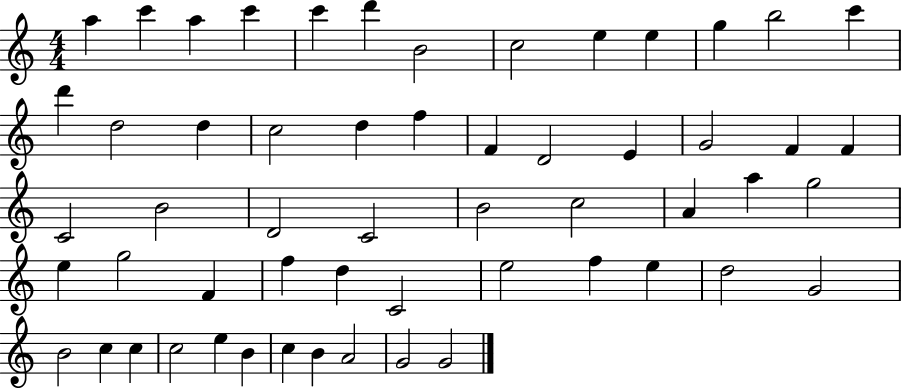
{
  \clef treble
  \numericTimeSignature
  \time 4/4
  \key c \major
  a''4 c'''4 a''4 c'''4 | c'''4 d'''4 b'2 | c''2 e''4 e''4 | g''4 b''2 c'''4 | \break d'''4 d''2 d''4 | c''2 d''4 f''4 | f'4 d'2 e'4 | g'2 f'4 f'4 | \break c'2 b'2 | d'2 c'2 | b'2 c''2 | a'4 a''4 g''2 | \break e''4 g''2 f'4 | f''4 d''4 c'2 | e''2 f''4 e''4 | d''2 g'2 | \break b'2 c''4 c''4 | c''2 e''4 b'4 | c''4 b'4 a'2 | g'2 g'2 | \break \bar "|."
}